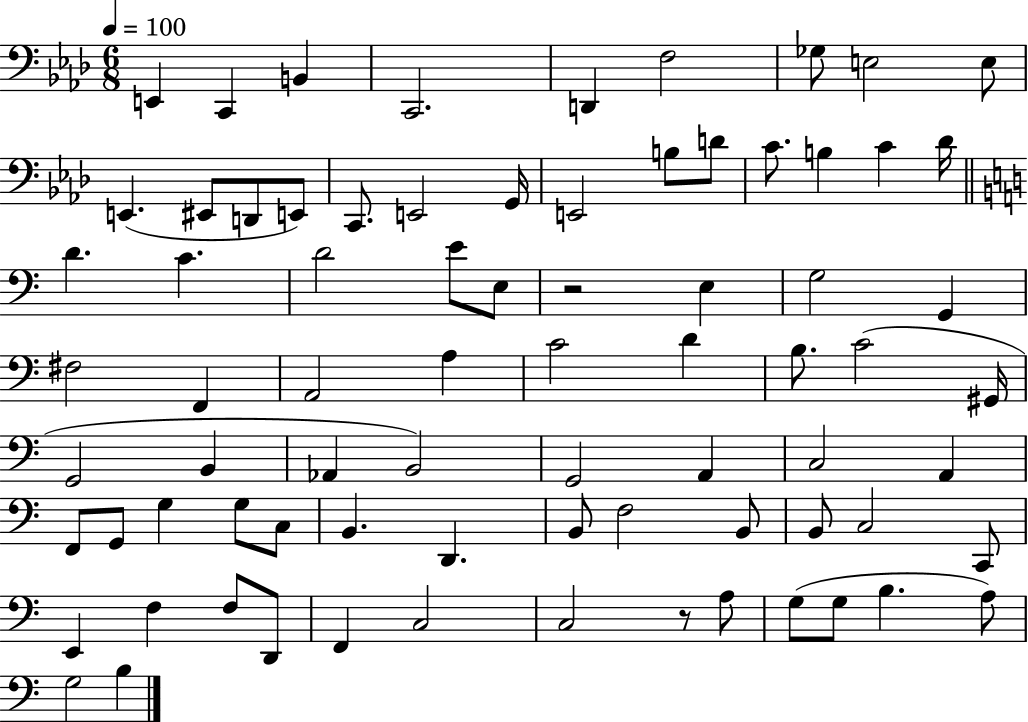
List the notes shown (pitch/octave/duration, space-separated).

E2/q C2/q B2/q C2/h. D2/q F3/h Gb3/e E3/h E3/e E2/q. E#2/e D2/e E2/e C2/e. E2/h G2/s E2/h B3/e D4/e C4/e. B3/q C4/q Db4/s D4/q. C4/q. D4/h E4/e E3/e R/h E3/q G3/h G2/q F#3/h F2/q A2/h A3/q C4/h D4/q B3/e. C4/h G#2/s G2/h B2/q Ab2/q B2/h G2/h A2/q C3/h A2/q F2/e G2/e G3/q G3/e C3/e B2/q. D2/q. B2/e F3/h B2/e B2/e C3/h C2/e E2/q F3/q F3/e D2/e F2/q C3/h C3/h R/e A3/e G3/e G3/e B3/q. A3/e G3/h B3/q